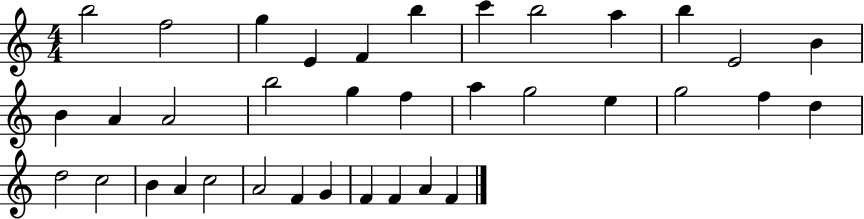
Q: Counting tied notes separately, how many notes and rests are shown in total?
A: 36